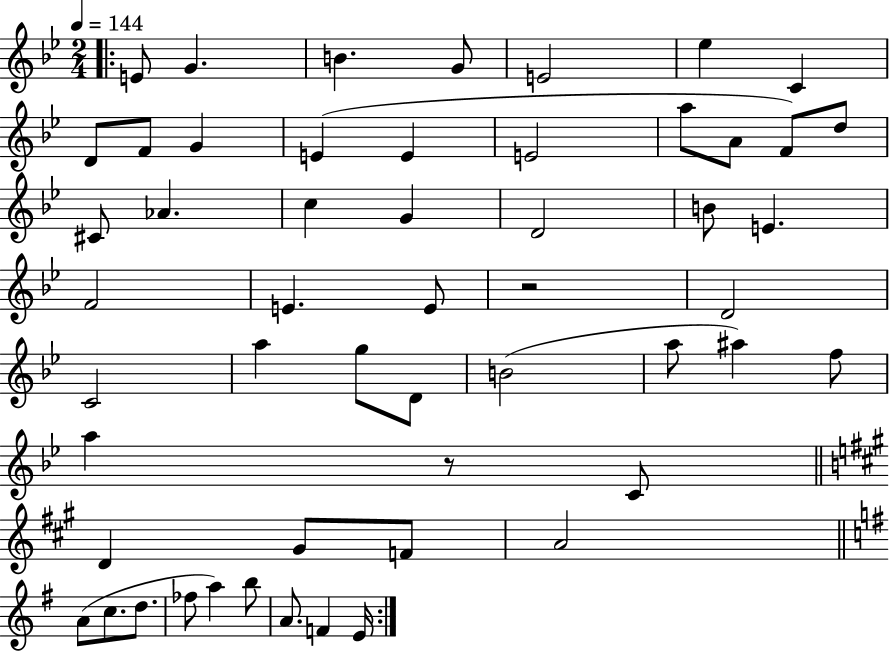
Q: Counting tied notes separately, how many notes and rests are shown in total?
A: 53